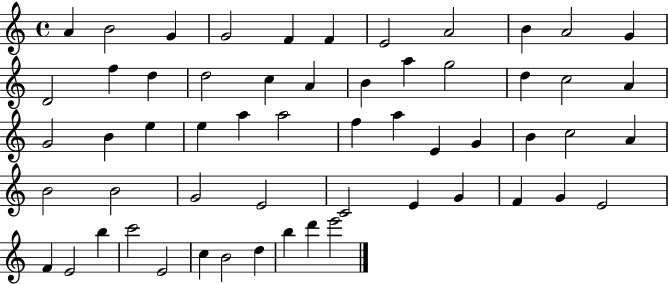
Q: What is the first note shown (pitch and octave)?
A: A4